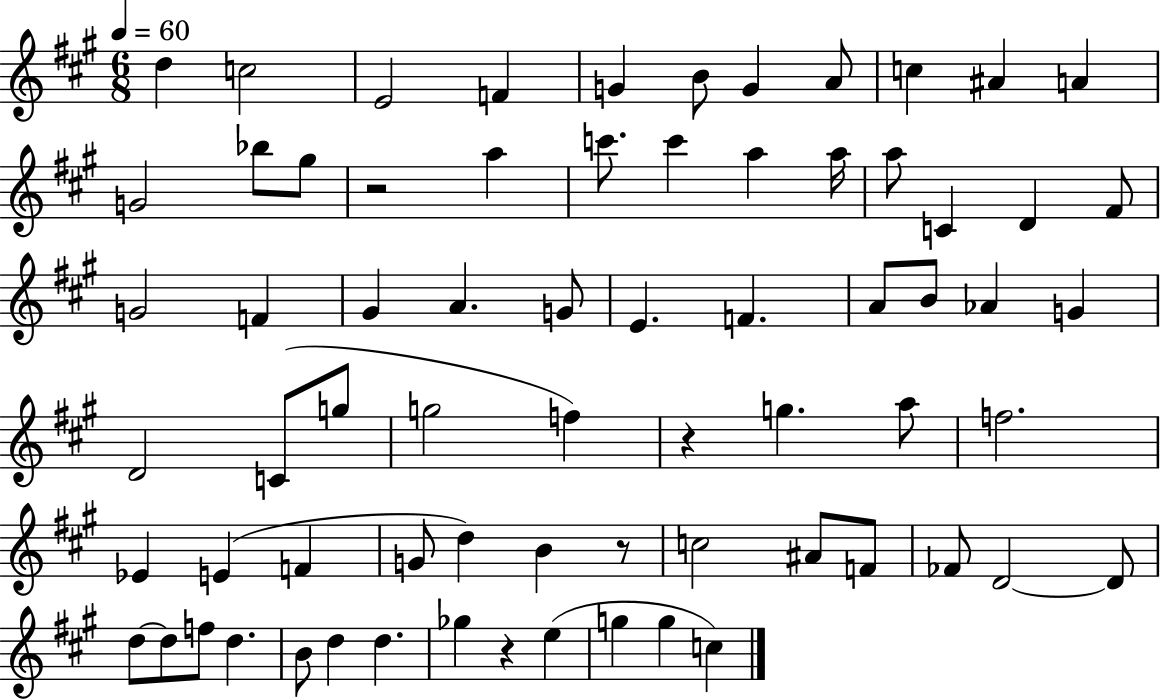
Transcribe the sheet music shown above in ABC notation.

X:1
T:
M:6/8
L:1/8
Q:1/4=60
K:A
d2 =c4 | E4 =F2 | =G2 B =G2 A | =c2 ^A2 =A2 |
=G4 _b ^g | z4 a2 | =c'3/2 =c'2 a2 a/2 | a =C2 D2 F |
=G4 =F2 | G2 A3 =G | E3 =F3 | A B _A2 =G2 |
D4 (=C =g | =g4 =f2) | z2 =g3 a | =f6 |
_E2 (=E2 =F2 | =G d2) B2 z | =c4 ^A =F | _F D4- D |
d- d =f d3 | B d2 d3 | _g2 z2 (e2 | =g2 =g2 =c2) |]